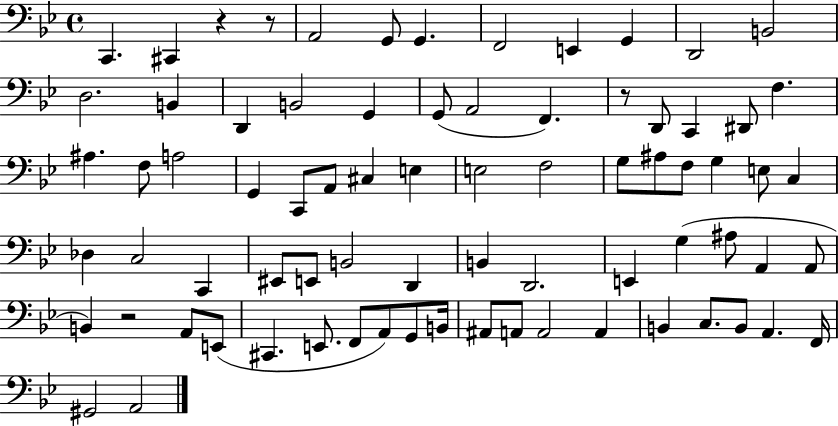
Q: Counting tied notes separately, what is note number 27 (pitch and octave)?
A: C2